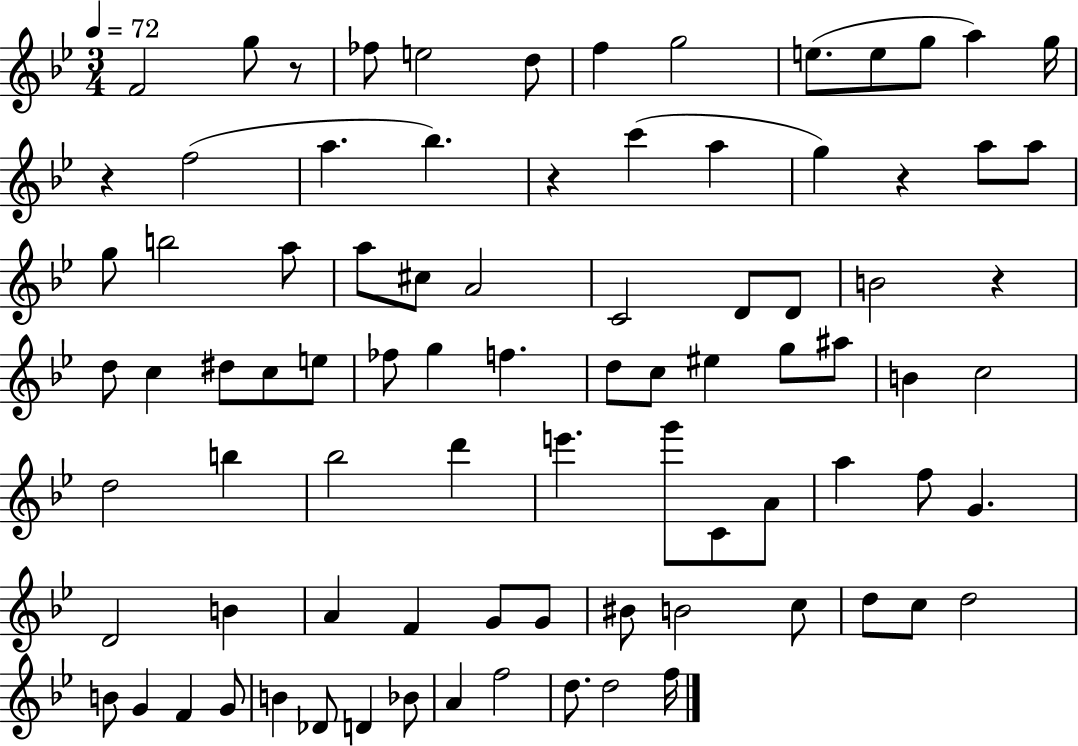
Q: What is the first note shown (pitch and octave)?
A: F4